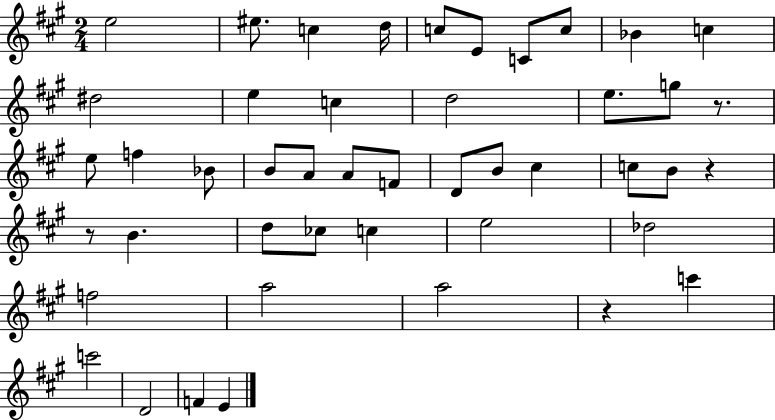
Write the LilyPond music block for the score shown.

{
  \clef treble
  \numericTimeSignature
  \time 2/4
  \key a \major
  e''2 | eis''8. c''4 d''16 | c''8 e'8 c'8 c''8 | bes'4 c''4 | \break dis''2 | e''4 c''4 | d''2 | e''8. g''8 r8. | \break e''8 f''4 bes'8 | b'8 a'8 a'8 f'8 | d'8 b'8 cis''4 | c''8 b'8 r4 | \break r8 b'4. | d''8 ces''8 c''4 | e''2 | des''2 | \break f''2 | a''2 | a''2 | r4 c'''4 | \break c'''2 | d'2 | f'4 e'4 | \bar "|."
}